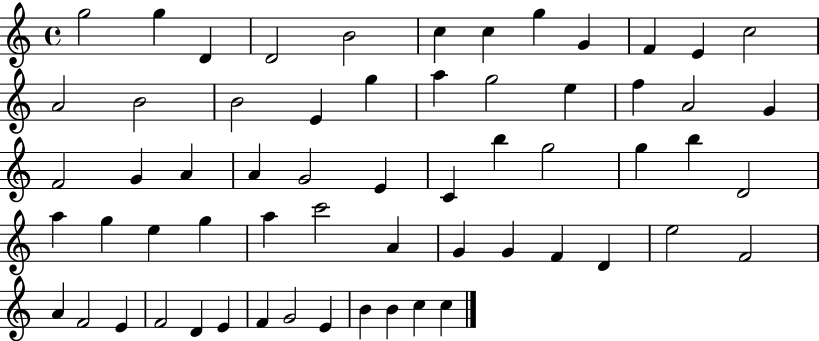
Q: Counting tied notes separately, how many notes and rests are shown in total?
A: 61